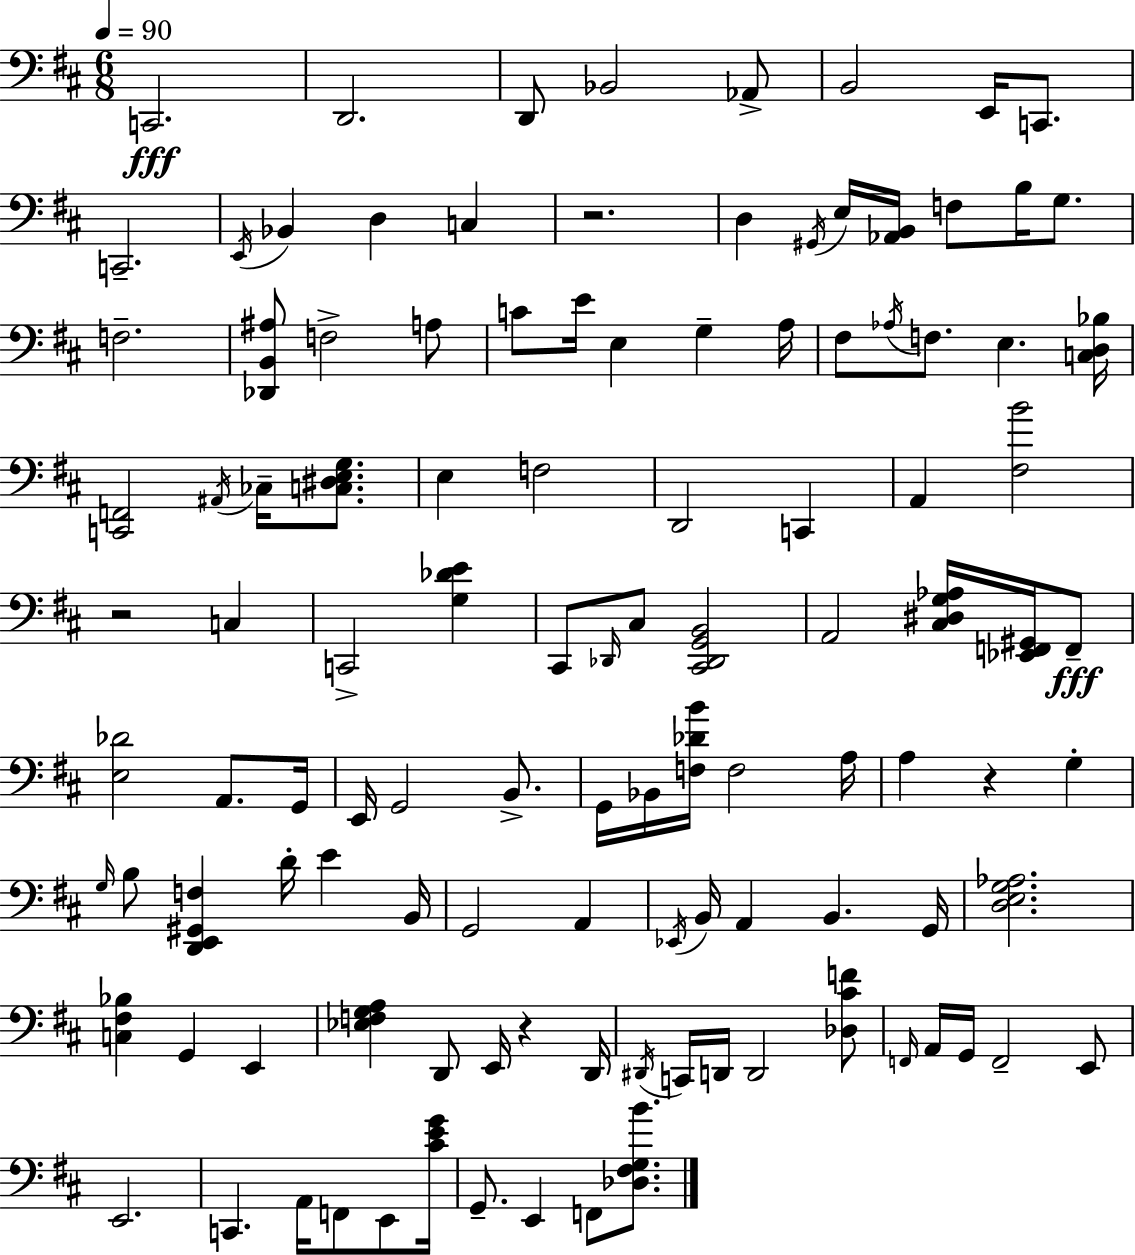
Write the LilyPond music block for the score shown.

{
  \clef bass
  \numericTimeSignature
  \time 6/8
  \key d \major
  \tempo 4 = 90
  c,2.\fff | d,2. | d,8 bes,2 aes,8-> | b,2 e,16 c,8. | \break c,2.-- | \acciaccatura { e,16 } bes,4 d4 c4 | r2. | d4 \acciaccatura { gis,16 } e16 <aes, b,>16 f8 b16 g8. | \break f2.-- | <des, b, ais>8 f2-> a8 | c'8 e'16 e4 g4-- a16 | fis8 \acciaccatura { aes16 } f8. e4. <c d bes>16 | \break <c, f,>2 \acciaccatura { ais,16 } ces16-- <c dis e g>8. | e4 f2 | d,2 c,4 | a,4 <fis b'>2 | \break r2 c4 | c,2-> <g des' e'>4 | cis,8 \grace { des,16 } cis8 <cis, des, g, b,>2 | a,2 <cis dis g aes>16 <ees, f, gis,>16 f,8--\fff | \break <e des'>2 a,8. g,16 | e,16 g,2 b,8.-> | g,16 bes,16 <f des' b'>16 f2 a16 | a4 r4 g4-. | \break \grace { g16 } b8 <d, e, gis, f>4 d'16-. e'4 b,16 | g,2 a,4 | \acciaccatura { ees,16 } b,16 a,4 b,4. g,16 | <d e g aes>2. | \break <c fis bes>4 g,4 e,4 | <ees f g a>4 d,8 e,16 r4 d,16 | \acciaccatura { dis,16 } c,16 d,16 d,2 <des cis' f'>8 | \grace { f,16 } a,16 g,16 f,2-- e,8 | \break e,2. | c,4. a,16 f,8 e,8 <cis' e' g'>16 | g,8.-- e,4 f,8 <des fis g b'>8. | \bar "|."
}